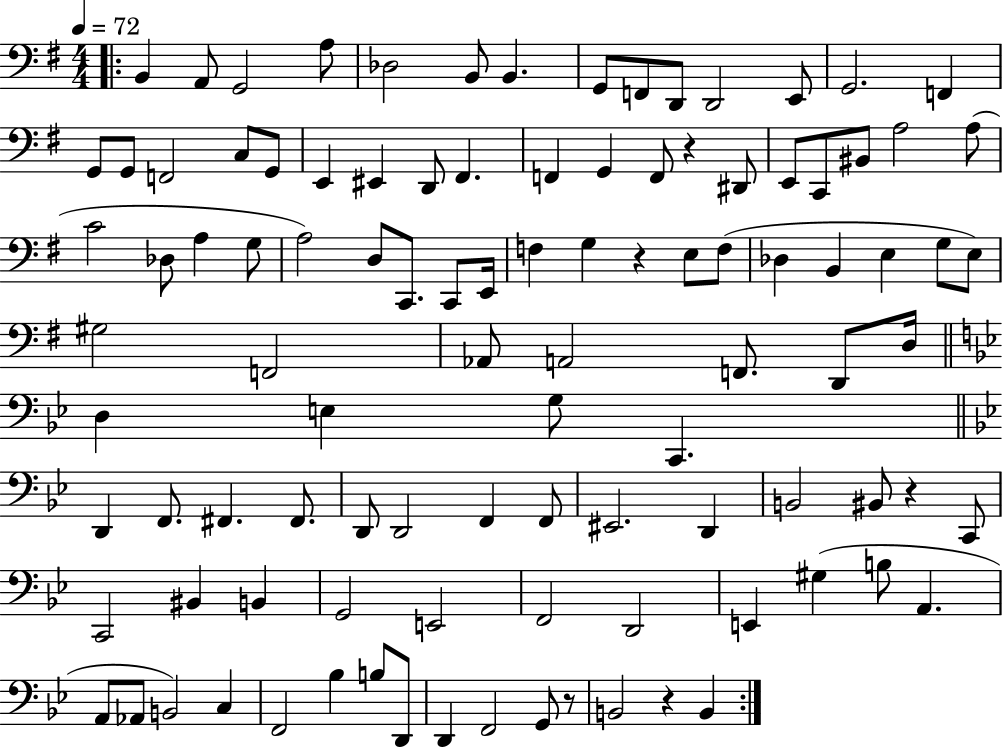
B2/q A2/e G2/h A3/e Db3/h B2/e B2/q. G2/e F2/e D2/e D2/h E2/e G2/h. F2/q G2/e G2/e F2/h C3/e G2/e E2/q E#2/q D2/e F#2/q. F2/q G2/q F2/e R/q D#2/e E2/e C2/e B#2/e A3/h A3/e C4/h Db3/e A3/q G3/e A3/h D3/e C2/e. C2/e E2/s F3/q G3/q R/q E3/e F3/e Db3/q B2/q E3/q G3/e E3/e G#3/h F2/h Ab2/e A2/h F2/e. D2/e D3/s D3/q E3/q G3/e C2/q. D2/q F2/e. F#2/q. F#2/e. D2/e D2/h F2/q F2/e E#2/h. D2/q B2/h B#2/e R/q C2/e C2/h B#2/q B2/q G2/h E2/h F2/h D2/h E2/q G#3/q B3/e A2/q. A2/e Ab2/e B2/h C3/q F2/h Bb3/q B3/e D2/e D2/q F2/h G2/e R/e B2/h R/q B2/q